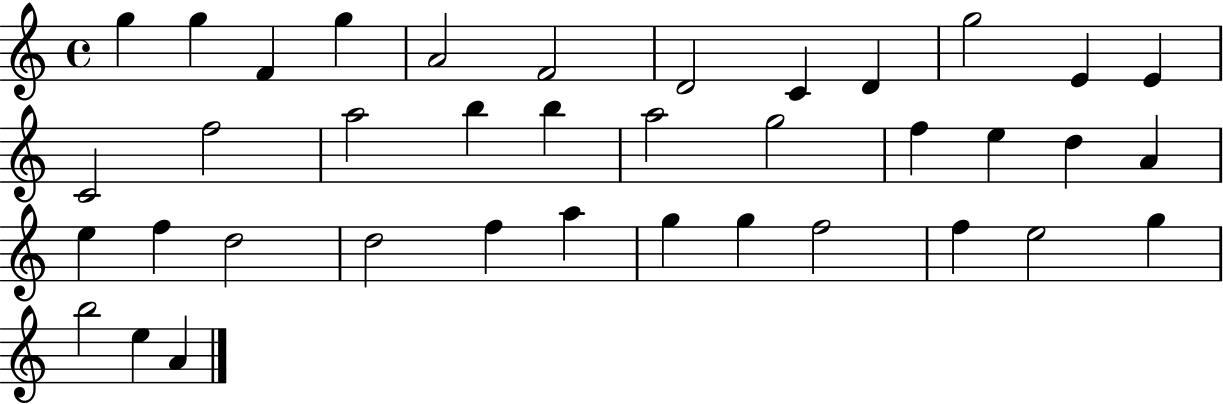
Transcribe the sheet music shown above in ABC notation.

X:1
T:
M:C
L:1/8
K:C
g2 g2 F2 g2 | A4 F4 | D4 C2 D2 | g4 E2 E2 |
C4 f4 | a4 b2 b2 | a4 g4 | f2 e2 d2 A2 |
e2 f2 d4 | d4 f2 a2 | g2 g2 f4 | f2 e4 g2 |
b4 e2 A2 |]